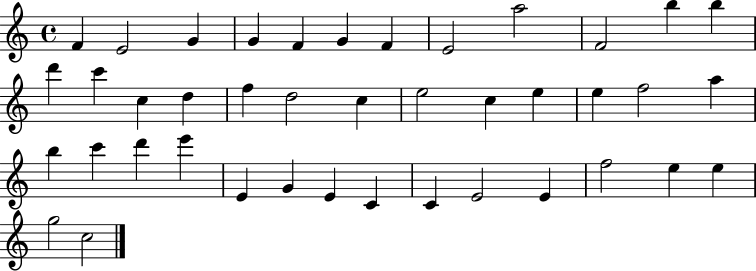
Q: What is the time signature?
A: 4/4